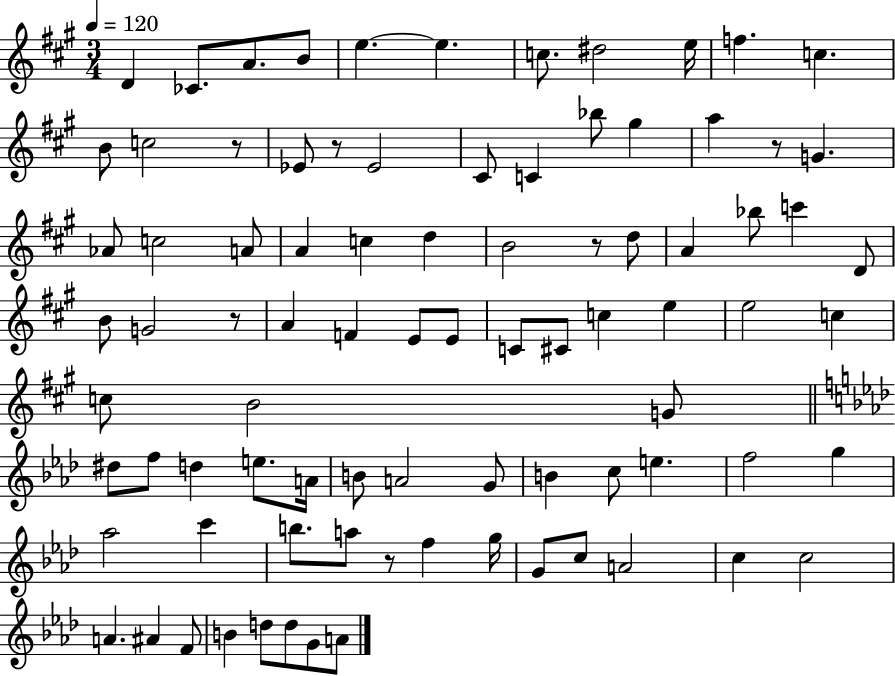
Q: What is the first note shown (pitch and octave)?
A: D4